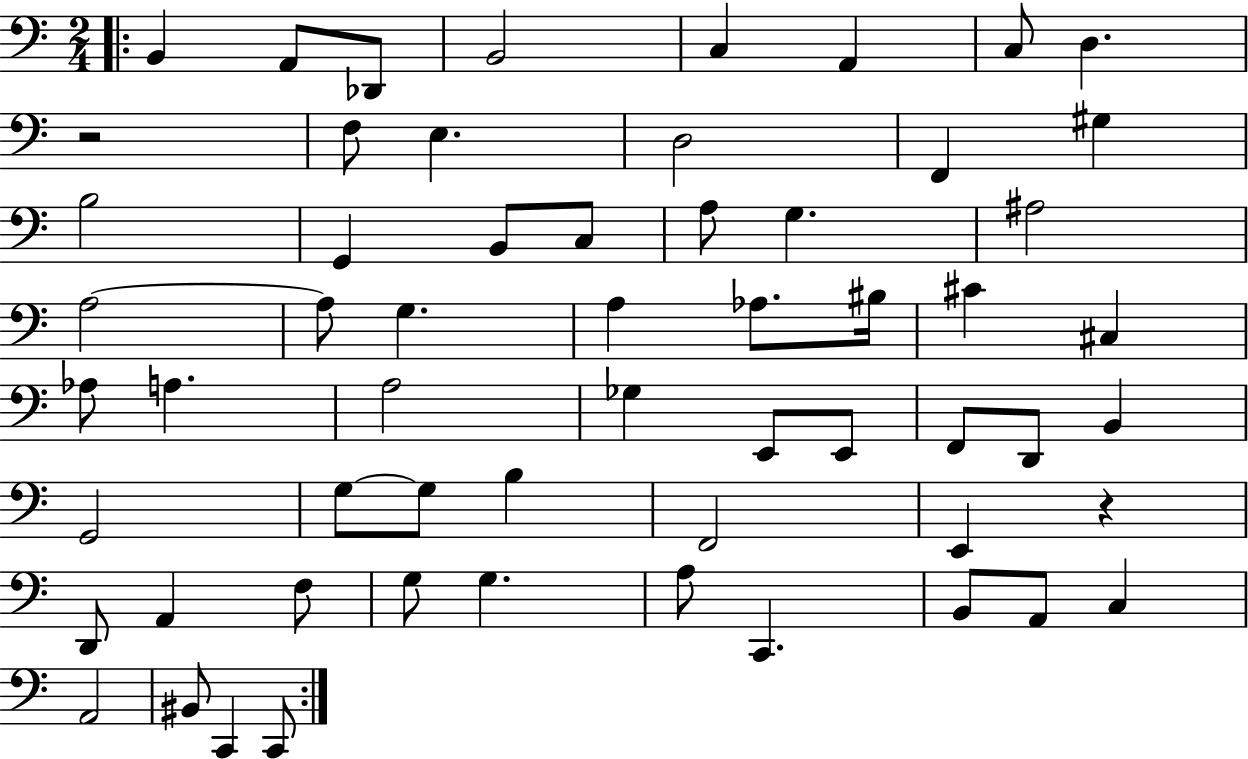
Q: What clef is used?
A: bass